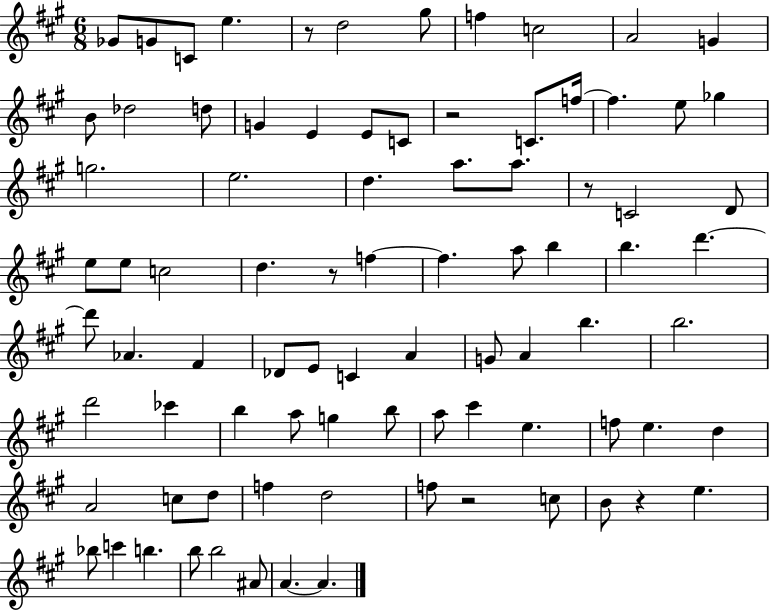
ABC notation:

X:1
T:
M:6/8
L:1/8
K:A
_G =G =C e3 | z d4 g | =f2 =c4 | A4 =G2 |
B _d4 =d | =G2 E2 E =C | z4 =C3/2 =f/2- | =f3 e _g2 |
=g6 | e6 | d3 a3/2 a3/2 | z =C4 D |
e e =c4 | d3 z =f2- | =f3 a b2 | b3 d'3- |
d' _A3 F2 | _D E =C2 A2 | =G A2 b3 | b6 |
d'4 _c'2 | b2 a =g2 b | a c'2 e3 | =f e3 d2 |
A4 =c d | =f2 d4 | =f z4 =c | B z2 e3 |
_b =c'2 =b3 | b b4 ^A | A3- A3 |]